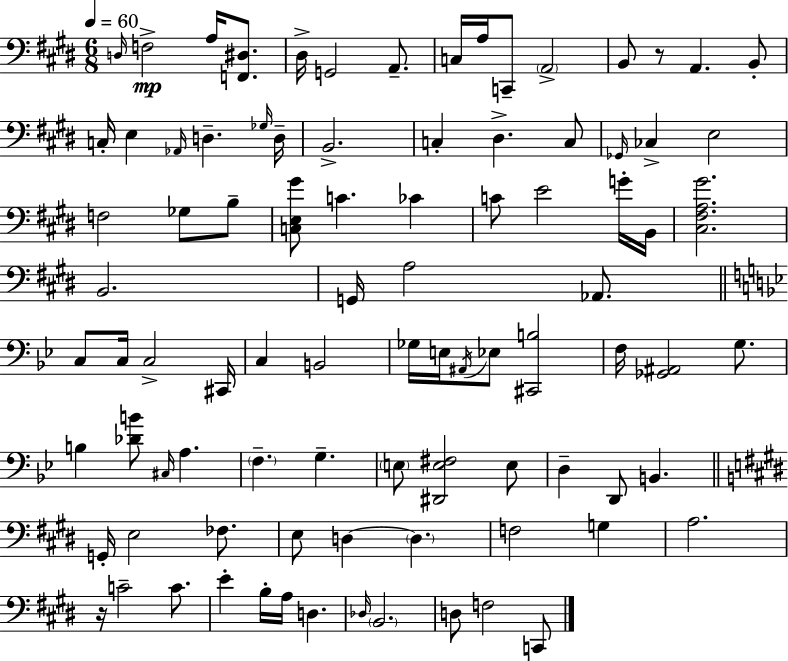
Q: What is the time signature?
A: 6/8